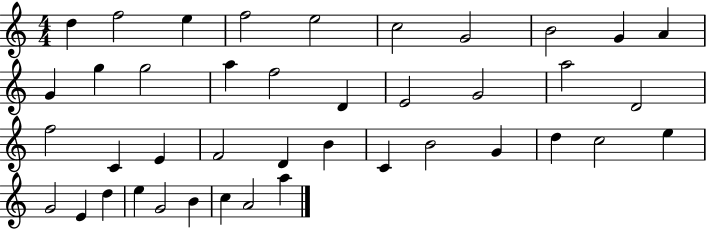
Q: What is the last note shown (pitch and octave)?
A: A5